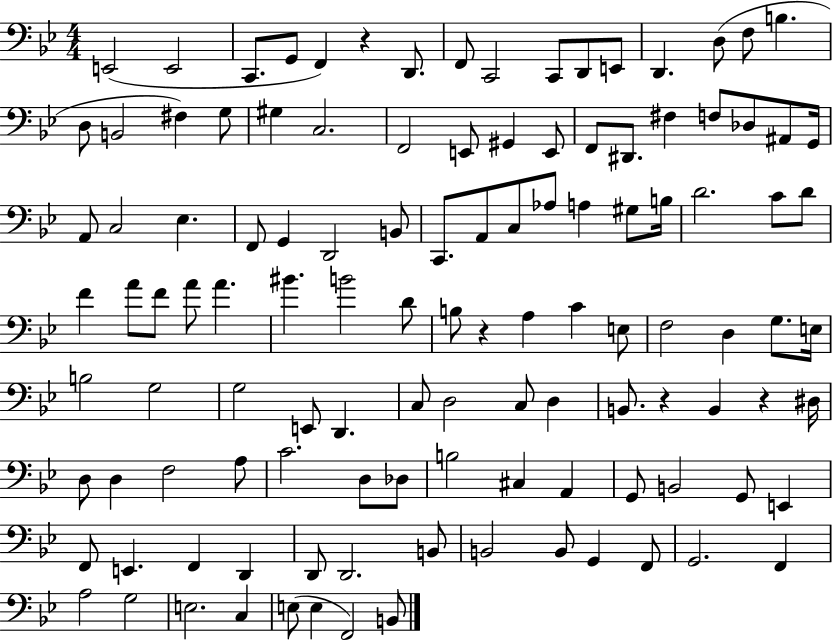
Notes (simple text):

E2/h E2/h C2/e. G2/e F2/q R/q D2/e. F2/e C2/h C2/e D2/e E2/e D2/q. D3/e F3/e B3/q. D3/e B2/h F#3/q G3/e G#3/q C3/h. F2/h E2/e G#2/q E2/e F2/e D#2/e. F#3/q F3/e Db3/e A#2/e G2/s A2/e C3/h Eb3/q. F2/e G2/q D2/h B2/e C2/e. A2/e C3/e Ab3/e A3/q G#3/e B3/s D4/h. C4/e D4/e F4/q A4/e F4/e A4/e A4/q. B#4/q. B4/h D4/e B3/e R/q A3/q C4/q E3/e F3/h D3/q G3/e. E3/s B3/h G3/h G3/h E2/e D2/q. C3/e D3/h C3/e D3/q B2/e. R/q B2/q R/q D#3/s D3/e D3/q F3/h A3/e C4/h. D3/e Db3/e B3/h C#3/q A2/q G2/e B2/h G2/e E2/q F2/e E2/q. F2/q D2/q D2/e D2/h. B2/e B2/h B2/e G2/q F2/e G2/h. F2/q A3/h G3/h E3/h. C3/q E3/e E3/q F2/h B2/e